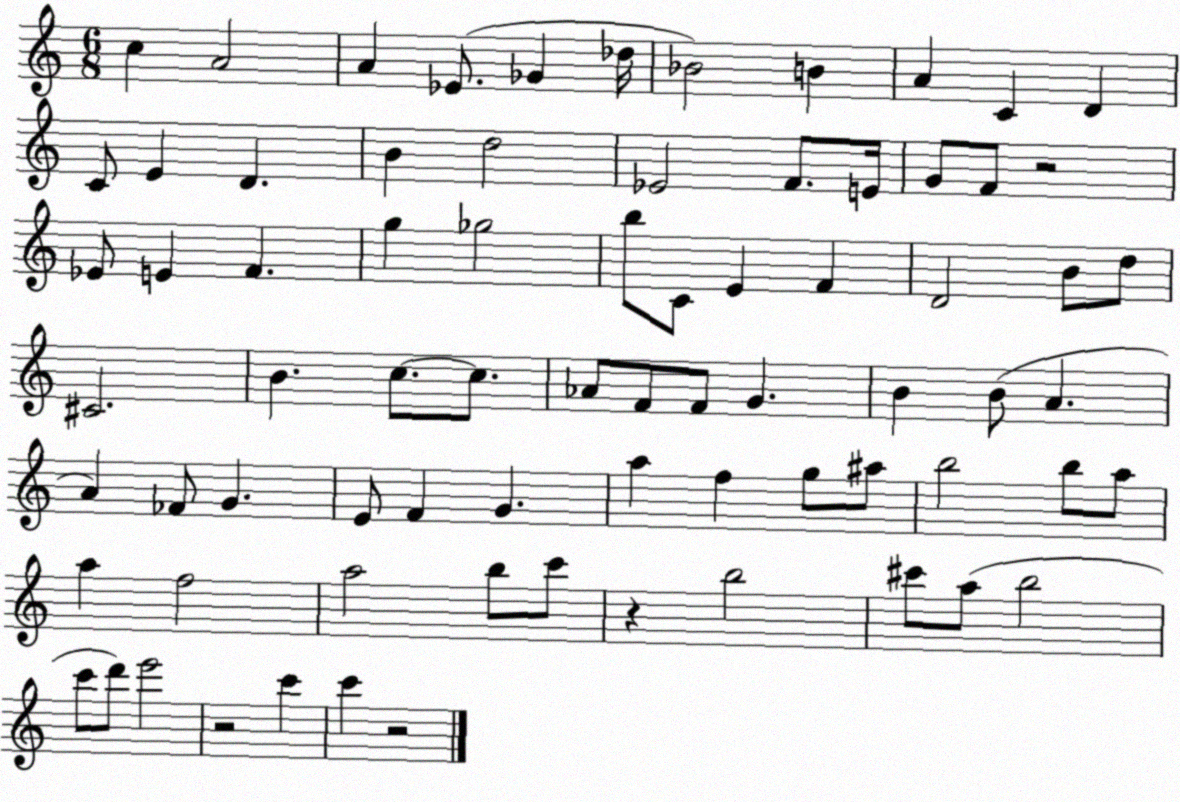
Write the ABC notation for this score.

X:1
T:
M:6/8
L:1/8
K:C
c2 A4 | A2 (_E3/2 _G2 _d/2 | _B4) =B2 | A2 C2 D2 |
C E2 D3 | B2 d4 | _E4 F3/2 =E/2 | G F z4 |
_E =E2 F3 | g2 _g4 | b C E2 F2 | D4 B d |
^C6 | B3 c3/2- c3/2 | _A F F G3 | B2 (B A3 |
A2) _F G3 | E F2 G3 | a2 f2 g ^a | b4 b a |
a2 f4 | a4 b c' | z2 b4 | ^c' (a b4 |
c' d') e'4 | z4 c'2 | c'2 z4 |]